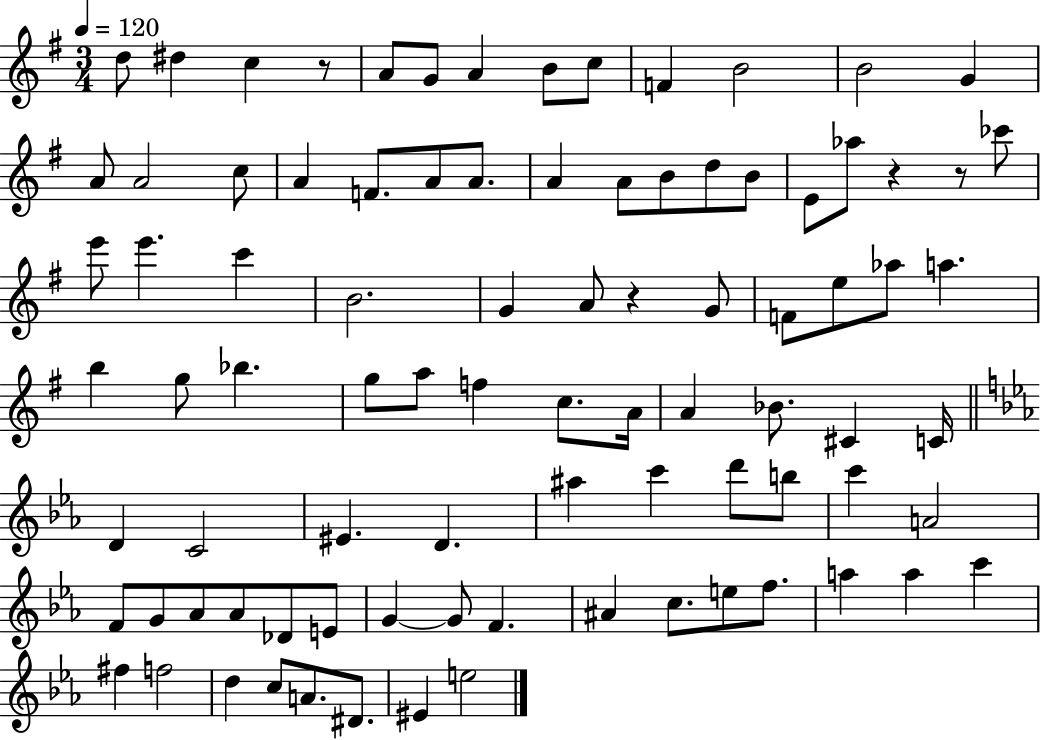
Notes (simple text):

D5/e D#5/q C5/q R/e A4/e G4/e A4/q B4/e C5/e F4/q B4/h B4/h G4/q A4/e A4/h C5/e A4/q F4/e. A4/e A4/e. A4/q A4/e B4/e D5/e B4/e E4/e Ab5/e R/q R/e Cb6/e E6/e E6/q. C6/q B4/h. G4/q A4/e R/q G4/e F4/e E5/e Ab5/e A5/q. B5/q G5/e Bb5/q. G5/e A5/e F5/q C5/e. A4/s A4/q Bb4/e. C#4/q C4/s D4/q C4/h E#4/q. D4/q. A#5/q C6/q D6/e B5/e C6/q A4/h F4/e G4/e Ab4/e Ab4/e Db4/e E4/e G4/q G4/e F4/q. A#4/q C5/e. E5/e F5/e. A5/q A5/q C6/q F#5/q F5/h D5/q C5/e A4/e. D#4/e. E#4/q E5/h